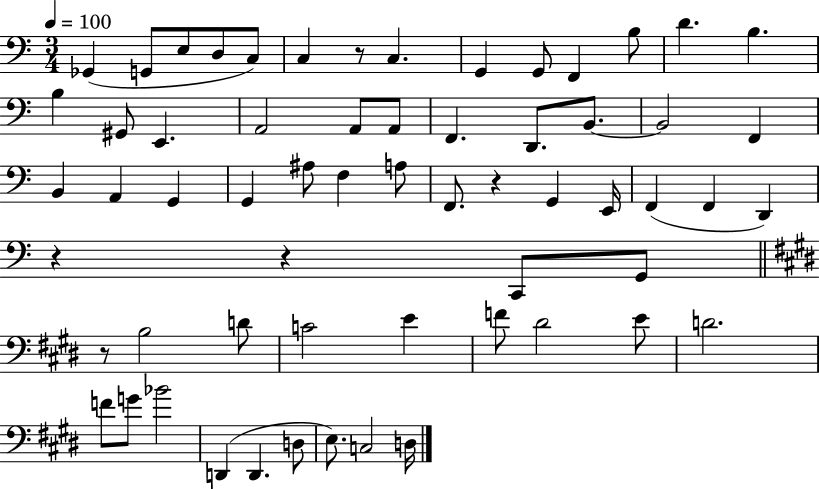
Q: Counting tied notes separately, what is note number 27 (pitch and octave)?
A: G2